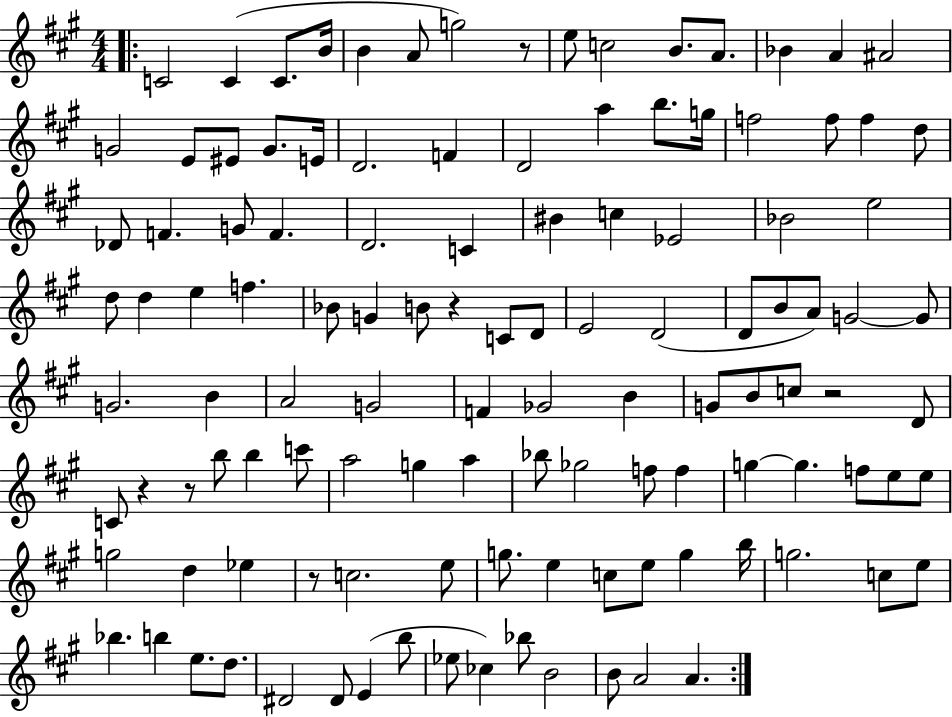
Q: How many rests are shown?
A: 6